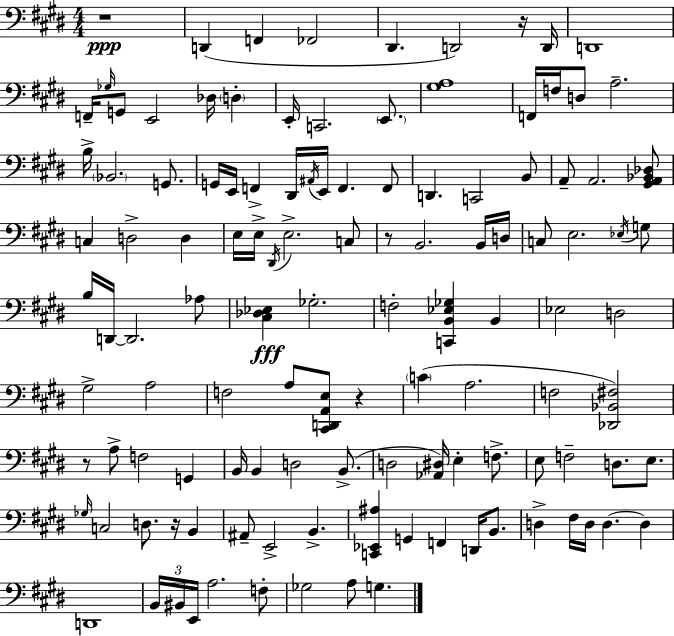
X:1
T:
M:4/4
L:1/8
K:E clef=bass
!ppp!z8 | (=D,,2 =F,,2 _F,,4 | D,,3 =D,,4) z/2 =D,,/2 | =D,,8 |
!tenuto!=F,,/2 {_G,/2} =G,, E,,4 _D,/2 .=D,2 | .E,,/2 =C,,6 E,,3/2 | [G,A,]8 | =F,,/2 =F,/2 =D, !tenuto!A,6 |
!accent!B,/2 _B,,6 =G,,3/2 | =G,,/2 E,,/2 !accent!=F,,2 D,,/2 {/^A,,/2} E,,/2 =F,,3 =F,, | =D,,3 =C,,4 B,, | !tenuto!A,, A,,6 [G,,A,,_B,,_D,] |
=C,2 !accent!=D,4 =D,2 | E,/2 !accent!E,/2 {/D,,/2} !accent!E,6 =C, | z B,,6 B,,/2 =D,/2 | =C, E,6 {/_E,/2} =G, |
B,/2 =D,,/2- =D,,6 _A, | !fff![C,_D,_E,]2 ._G,6 | .=F,4 [=C,,B,,_E,_G,]2 B,,2 | _E,4 =D,4 |
!accent!G,4 A,4 | =F,4 A, [C,,=D,,A,,E,] z2 | (=C2 A,6 | =F,4 [_D,,_B,,^F,]4) |
z !accent!A, =F,4 =G,,2 | B,,/2 B,,2 =D,4 (!accent!B,,3/2 | =D,4 [_A,,^D,]/2) .E,2 !accent!=F,3/2 | E, !tenuto!=F,4 =D,3/2 E,3/2 |
{_G,/2} =C,4 =D,3/2 z/2 B,,2 | !tenuto!^A,, !accent!E,,4 !accent!B,,3 | [=C,,_E,,^A,]2 =G,,2 =F,,2 =D,,/2 B,,3/2 | !accent!=D,2 F,/2 =D,/2 =D,3- =D,2 |
=D,,8 | (3B,,/2 ^B,,/2 E,,/2 A,6 .=F, | _G,4 A, =G,3 |]